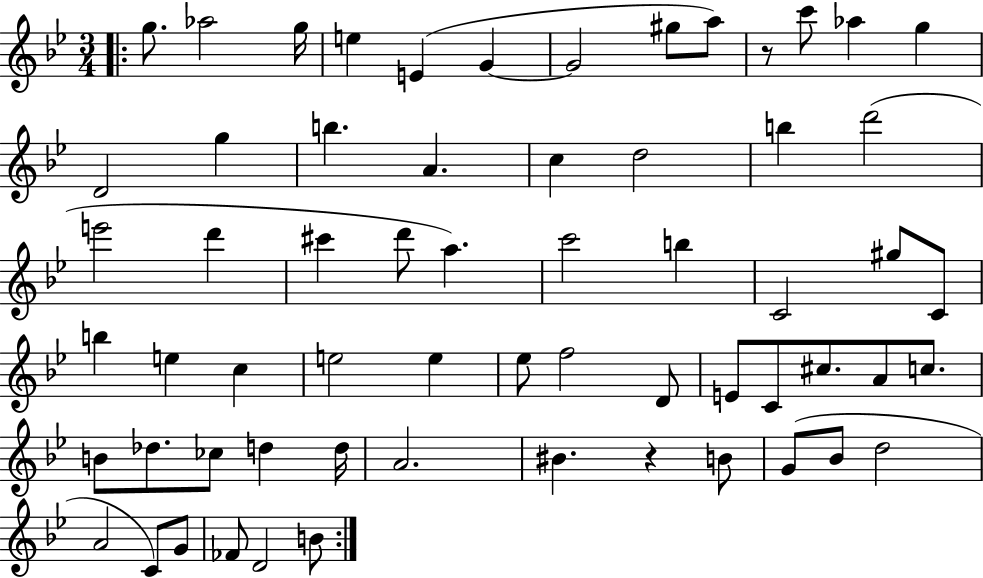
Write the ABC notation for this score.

X:1
T:
M:3/4
L:1/8
K:Bb
|: g3/2 _a4 g/2 | =e2 (=E2 G2- | G4 ^g a) | z c' _a2 g2 |
D4 g2 | =b3 A3 | c2 d4 | =b2 (d'4 |
=e'4 d'2 | ^c'2 d' a3) | c'4 =b2 | C4 ^g C |
=b2 =e2 c2 | =e4 =e2 | e f4 D | =E C ^c3/2 A =c3/2 |
=B _d3/2 _c =d2 =d/2 | A6 | ^B3 z2 =B | (G B d4 |
A4 C) G | _F D4 =B :|